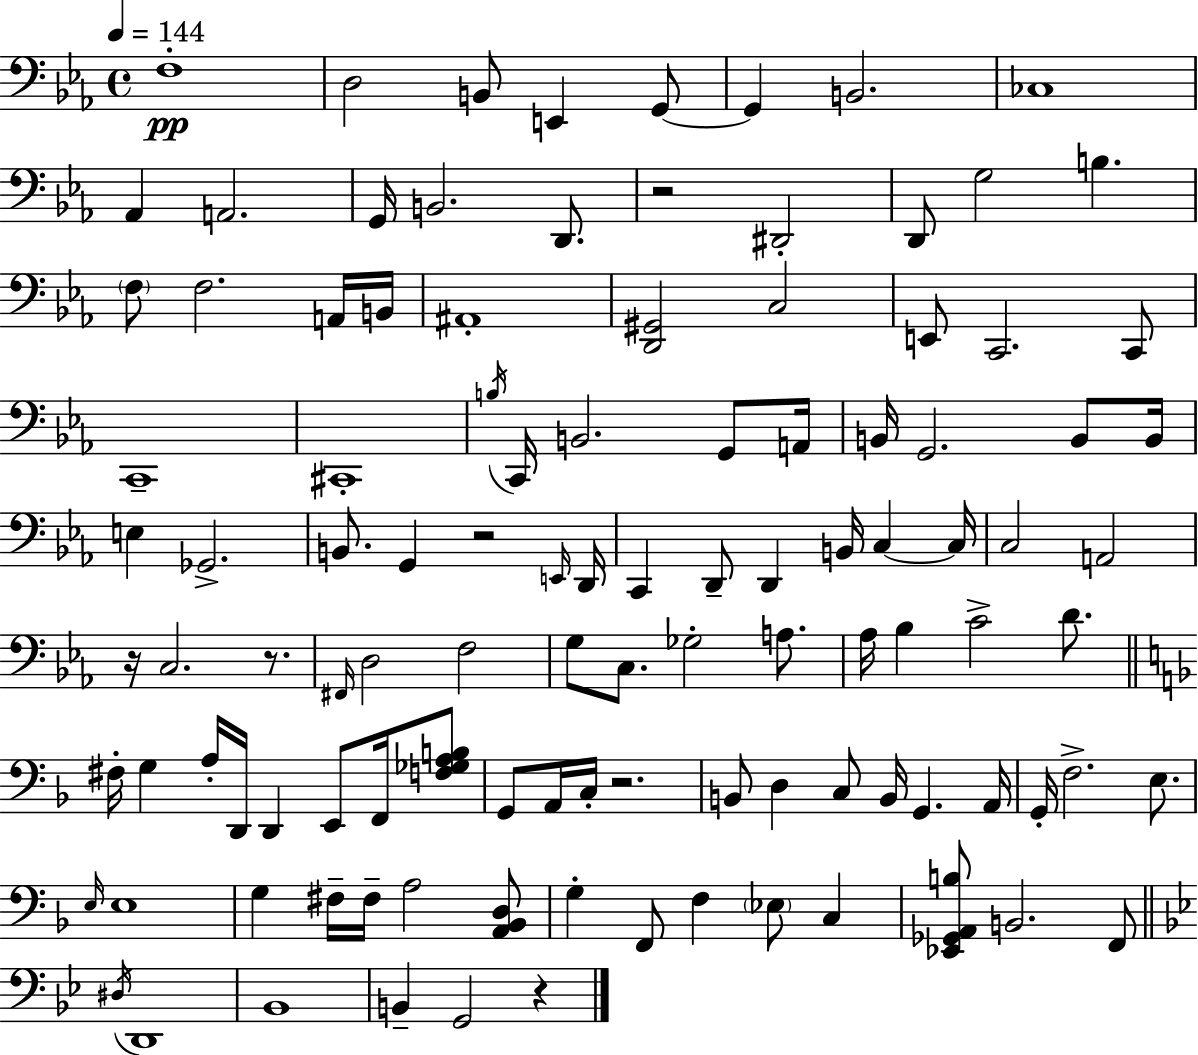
{
  \clef bass
  \time 4/4
  \defaultTimeSignature
  \key c \minor
  \tempo 4 = 144
  f1-.\pp | d2 b,8 e,4 g,8~ | g,4 b,2. | ces1 | \break aes,4 a,2. | g,16 b,2. d,8. | r2 dis,2-. | d,8 g2 b4. | \break \parenthesize f8 f2. a,16 b,16 | ais,1-. | <d, gis,>2 c2 | e,8 c,2. c,8 | \break c,1-- | cis,1-. | \acciaccatura { b16 } c,16 b,2. g,8 a,16 | b,16 g,2. b,8 b,16 | \break e4 ges,2.-> | b,8. g,4 r2 \grace { e,16 } d,16 | c,4 d,8-- d,4 b,16 c4~ c16 | c2 a,2 | \break r16 c2. r8. | \grace { fis,16 } d2 f2 | g8 c8. ges2-. a8. | aes16 bes4 c'2-> d'8. | \break \bar "||" \break \key f \major fis16-. g4 a16-. d,16 d,4 e,8 f,16 <f ges a b>8 | g,8 a,16 c16-. r2. | b,8 d4 c8 b,16 g,4. a,16 | g,16-. f2.-> e8. | \break \grace { e16 } e1 | g4 fis16-- fis16-- a2 <a, bes, d>8 | g4-. f,8 f4 \parenthesize ees8 c4 | <ees, ges, a, b>8 b,2. f,8 | \break \bar "||" \break \key g \minor \acciaccatura { dis16 } d,1 | bes,1 | b,4-- g,2 r4 | \bar "|."
}